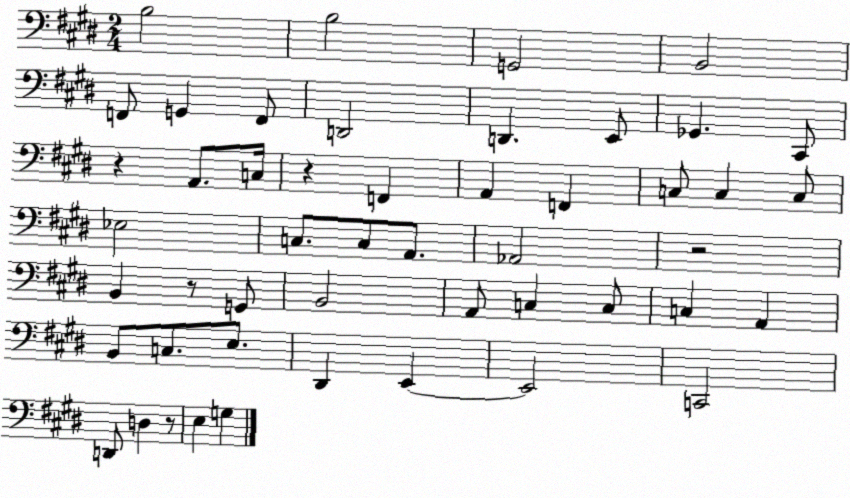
X:1
T:
M:2/4
L:1/8
K:E clef=bass
B,4 | B,4 | =G,,4 | B,,4 |
=F,, =G,,2 =F,, | =D,,4 | =D,,3 E,, | _G,,3 C,, |
z2 A,,3/2 =C,/2 | z2 =F,,2 | A,,2 =F,,2 | =C, =C,2 =C, |
_E,4 | =C,3/2 =C, A,,3/2 | _A,,4 | z4 |
B,,2 z =G,, | B,,4 | A,, =C,2 =C, | =C,2 A,,2 |
B,, =C,3/2 E,3/2 | D,,2 E,,2- | E,,4 | =C,,4 |
=D,, =D,2 z | E,2 =G,2 |]